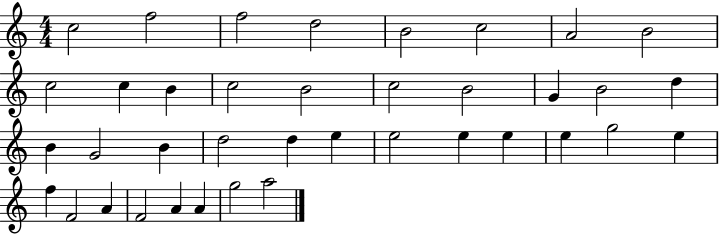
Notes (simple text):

C5/h F5/h F5/h D5/h B4/h C5/h A4/h B4/h C5/h C5/q B4/q C5/h B4/h C5/h B4/h G4/q B4/h D5/q B4/q G4/h B4/q D5/h D5/q E5/q E5/h E5/q E5/q E5/q G5/h E5/q F5/q F4/h A4/q F4/h A4/q A4/q G5/h A5/h